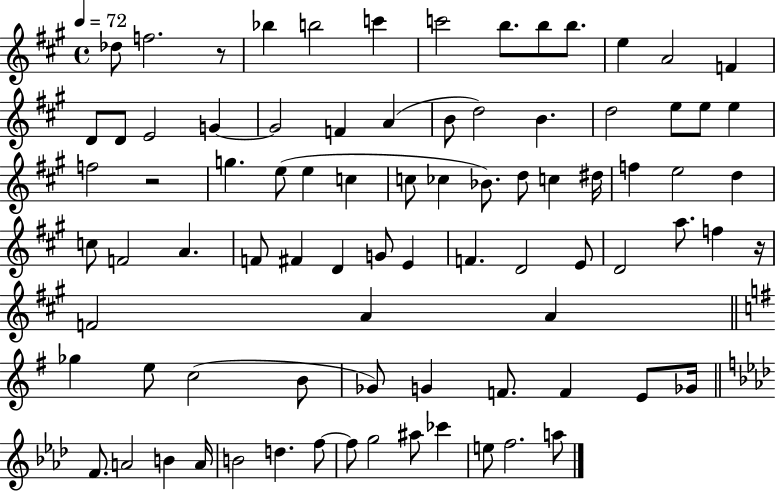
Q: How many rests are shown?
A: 3